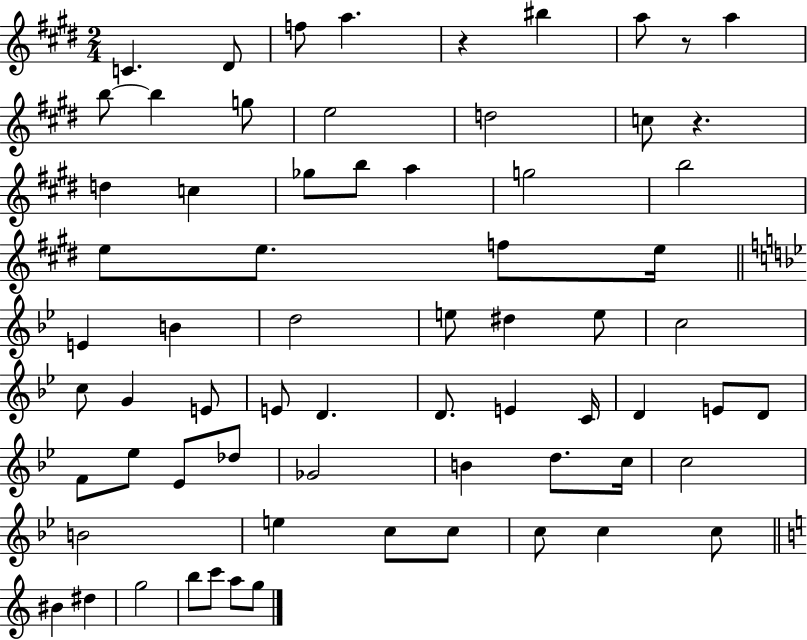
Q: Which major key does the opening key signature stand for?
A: E major